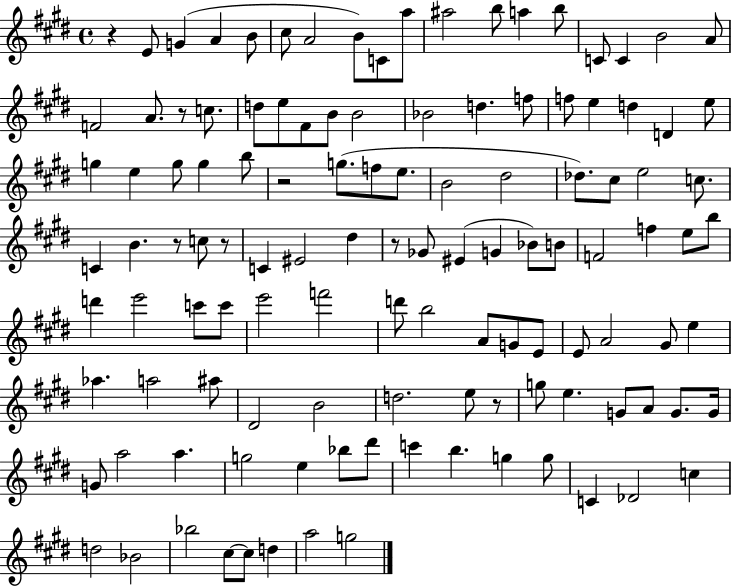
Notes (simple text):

R/q E4/e G4/q A4/q B4/e C#5/e A4/h B4/e C4/e A5/e A#5/h B5/e A5/q B5/e C4/e C4/q B4/h A4/e F4/h A4/e. R/e C5/e. D5/e E5/e F#4/e B4/e B4/h Bb4/h D5/q. F5/e F5/e E5/q D5/q D4/q E5/e G5/q E5/q G5/e G5/q B5/e R/h G5/e. F5/e E5/e. B4/h D#5/h Db5/e. C#5/e E5/h C5/e. C4/q B4/q. R/e C5/e R/e C4/q E#4/h D#5/q R/e Gb4/e E#4/q G4/q Bb4/e B4/e F4/h F5/q E5/e B5/e D6/q E6/h C6/e C6/e E6/h F6/h D6/e B5/h A4/e G4/e E4/e E4/e A4/h G#4/e E5/q Ab5/q. A5/h A#5/e D#4/h B4/h D5/h. E5/e R/e G5/e E5/q. G4/e A4/e G4/e. G4/s G4/e A5/h A5/q. G5/h E5/q Bb5/e D#6/e C6/q B5/q. G5/q G5/e C4/q Db4/h C5/q D5/h Bb4/h Bb5/h C#5/e C#5/e D5/q A5/h G5/h